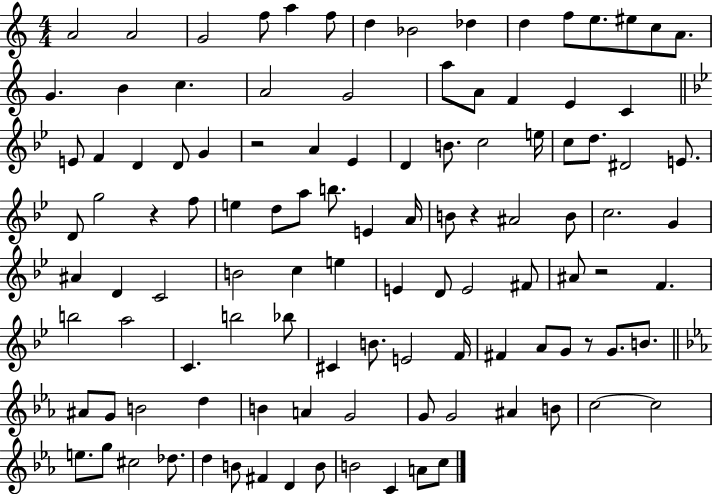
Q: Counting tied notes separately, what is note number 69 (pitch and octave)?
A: C4